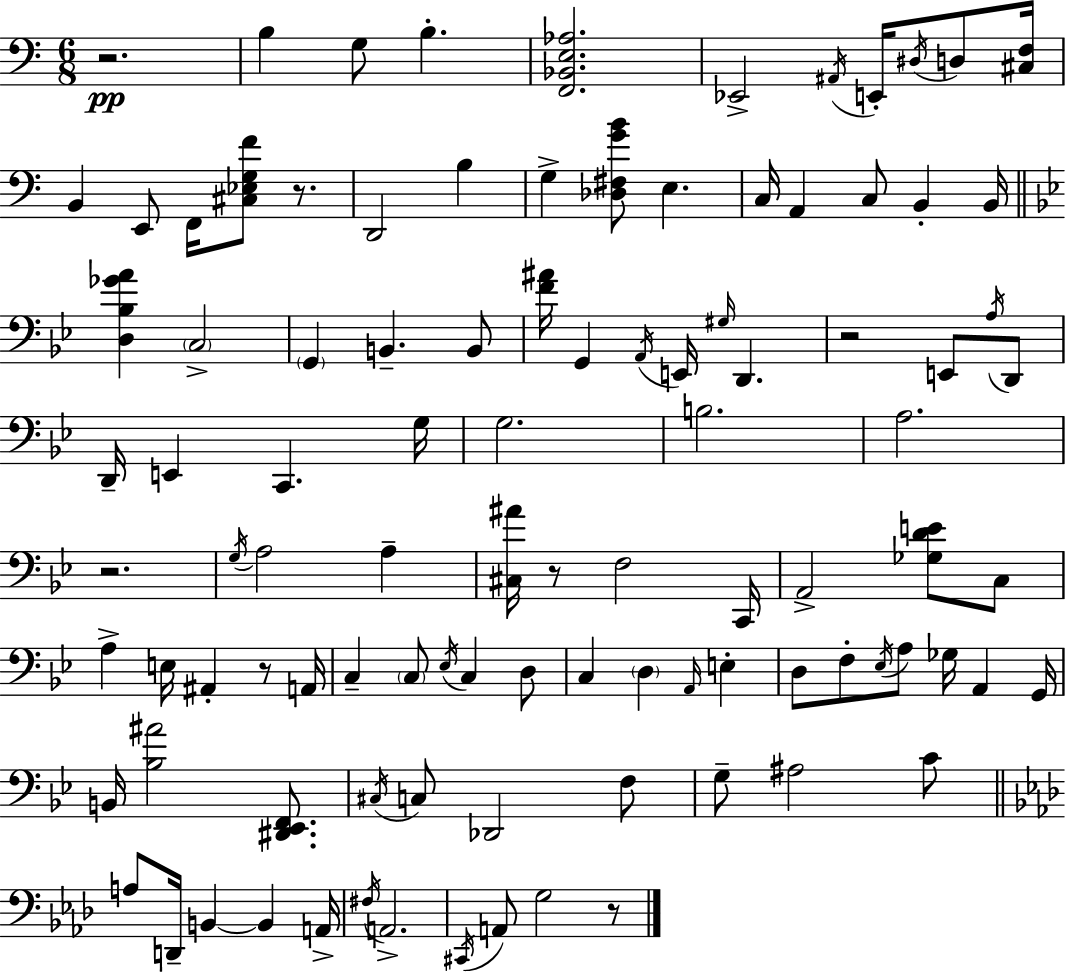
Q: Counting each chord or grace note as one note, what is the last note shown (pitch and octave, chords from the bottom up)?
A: G3